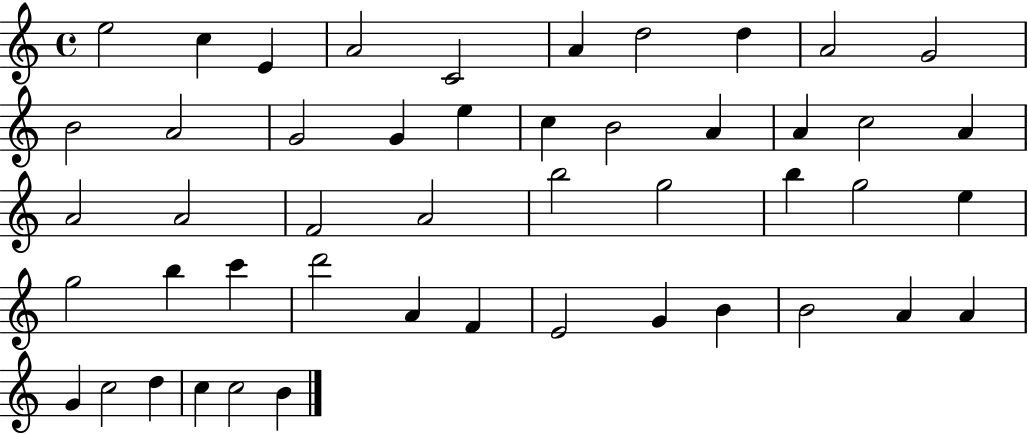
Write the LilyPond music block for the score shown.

{
  \clef treble
  \time 4/4
  \defaultTimeSignature
  \key c \major
  e''2 c''4 e'4 | a'2 c'2 | a'4 d''2 d''4 | a'2 g'2 | \break b'2 a'2 | g'2 g'4 e''4 | c''4 b'2 a'4 | a'4 c''2 a'4 | \break a'2 a'2 | f'2 a'2 | b''2 g''2 | b''4 g''2 e''4 | \break g''2 b''4 c'''4 | d'''2 a'4 f'4 | e'2 g'4 b'4 | b'2 a'4 a'4 | \break g'4 c''2 d''4 | c''4 c''2 b'4 | \bar "|."
}